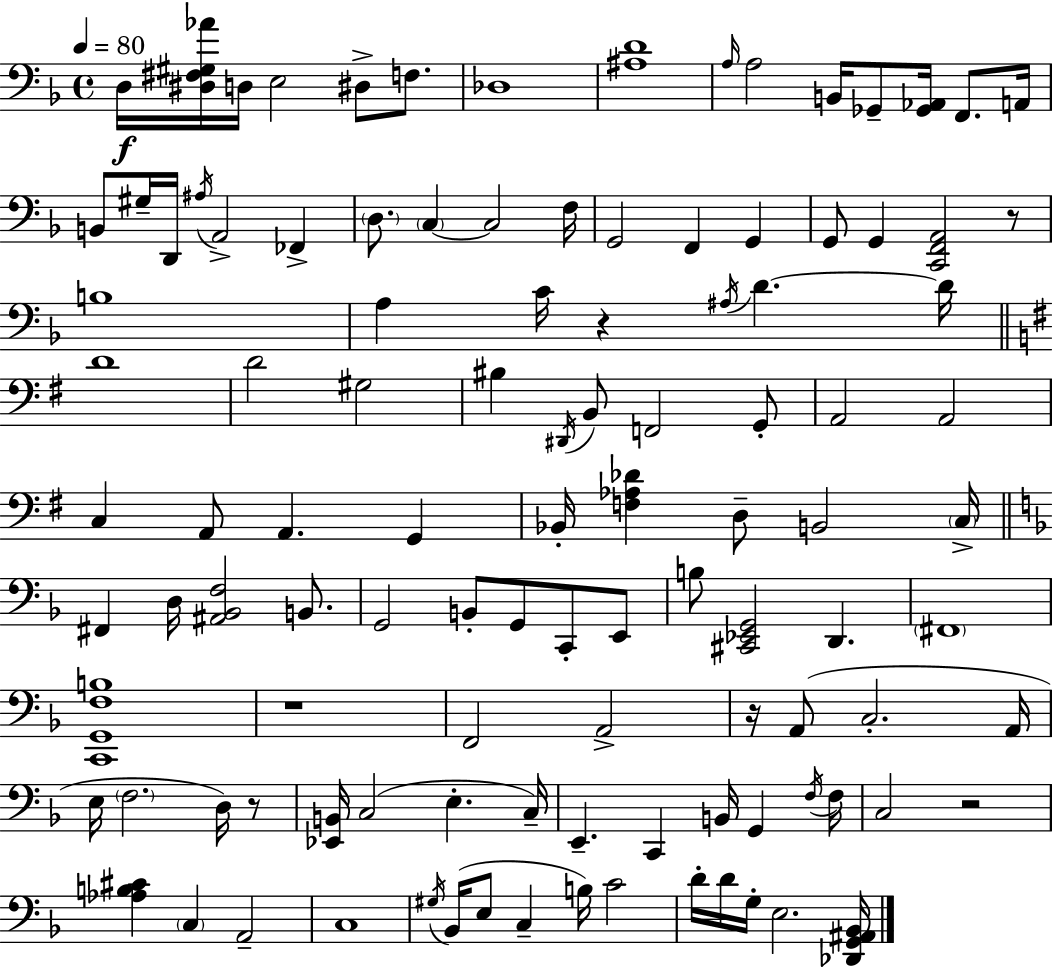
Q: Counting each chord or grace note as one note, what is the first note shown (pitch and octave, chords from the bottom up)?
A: D3